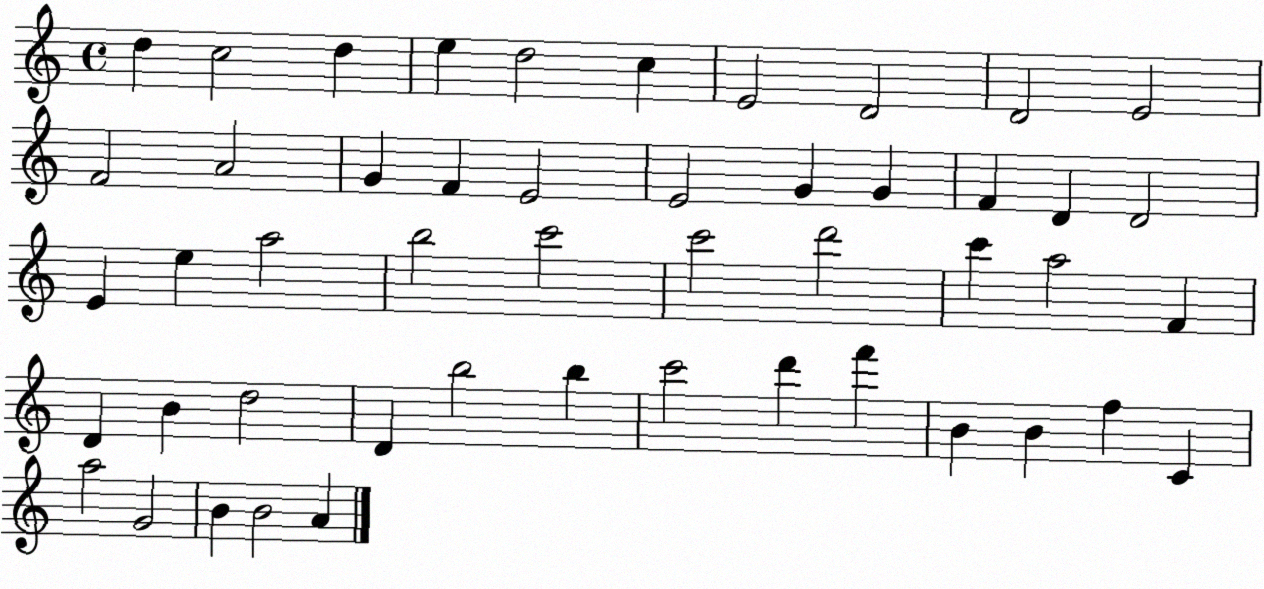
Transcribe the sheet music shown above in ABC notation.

X:1
T:
M:C
L:1/8
K:C
d2 c4 d2 | e2 d4 c2 | E4 D4 | D4 E4 |
F4 A4 | G2 F2 E4 | E4 G2 G2 | F2 D2 D4 |
E2 e2 a4 | b4 c'4 | c'4 d'4 | c'2 a4 F2 |
D2 B2 d4 | D2 b4 b2 | c'4 d'2 f'2 | B2 B2 f2 C2 |
a4 G4 | B2 B4 A2 |]